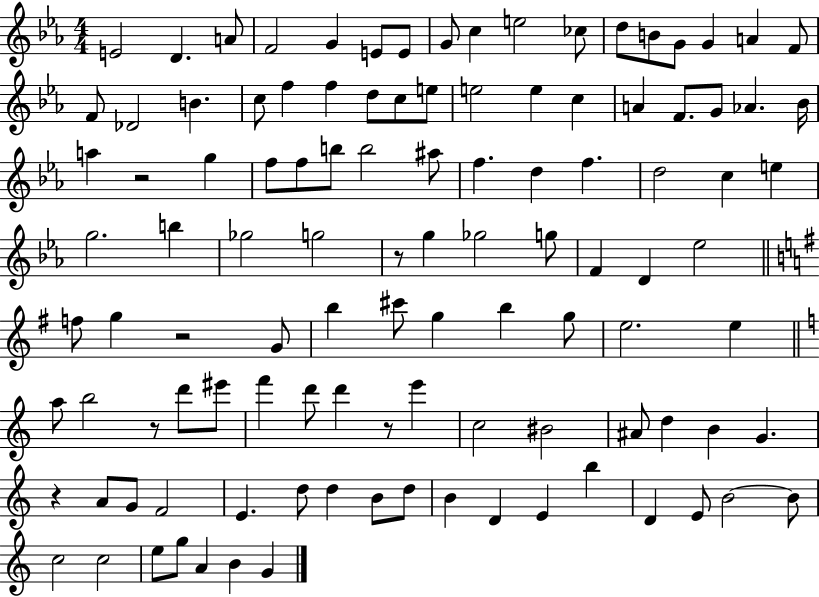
E4/h D4/q. A4/e F4/h G4/q E4/e E4/e G4/e C5/q E5/h Cb5/e D5/e B4/e G4/e G4/q A4/q F4/e F4/e Db4/h B4/q. C5/e F5/q F5/q D5/e C5/e E5/e E5/h E5/q C5/q A4/q F4/e. G4/e Ab4/q. Bb4/s A5/q R/h G5/q F5/e F5/e B5/e B5/h A#5/e F5/q. D5/q F5/q. D5/h C5/q E5/q G5/h. B5/q Gb5/h G5/h R/e G5/q Gb5/h G5/e F4/q D4/q Eb5/h F5/e G5/q R/h G4/e B5/q C#6/e G5/q B5/q G5/e E5/h. E5/q A5/e B5/h R/e D6/e E#6/e F6/q D6/e D6/q R/e E6/q C5/h B#4/h A#4/e D5/q B4/q G4/q. R/q A4/e G4/e F4/h E4/q. D5/e D5/q B4/e D5/e B4/q D4/q E4/q B5/q D4/q E4/e B4/h B4/e C5/h C5/h E5/e G5/e A4/q B4/q G4/q